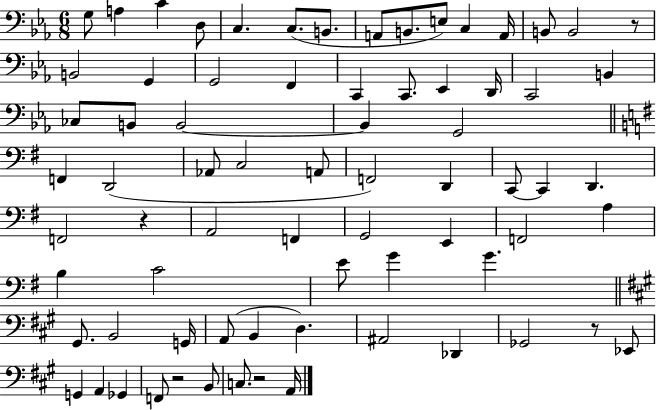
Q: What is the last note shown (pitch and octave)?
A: A2